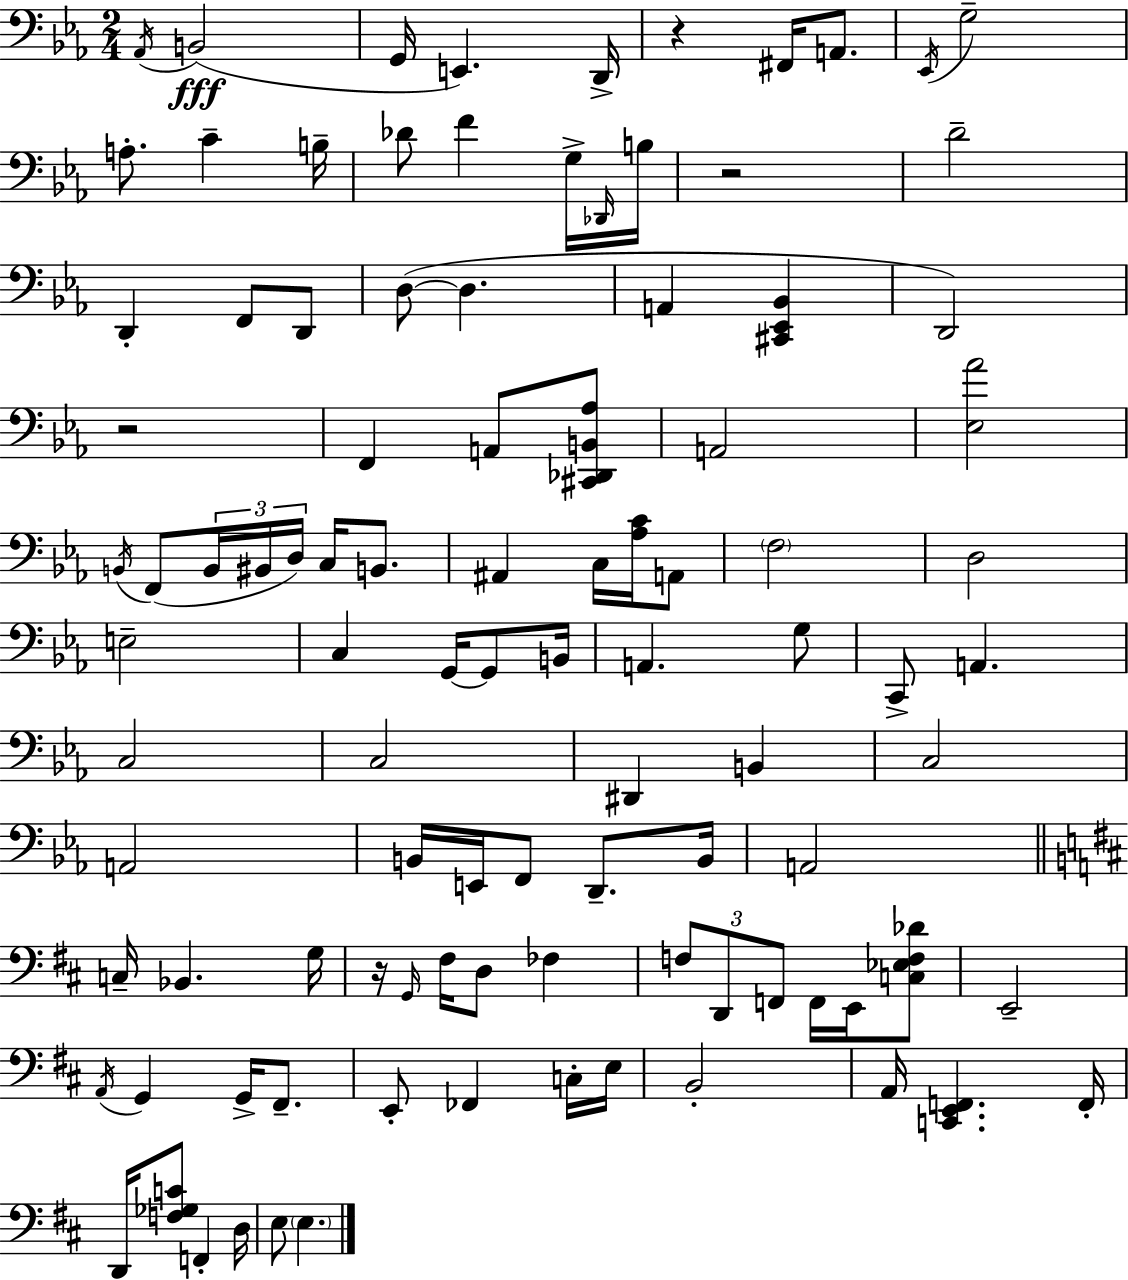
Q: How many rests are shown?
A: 4